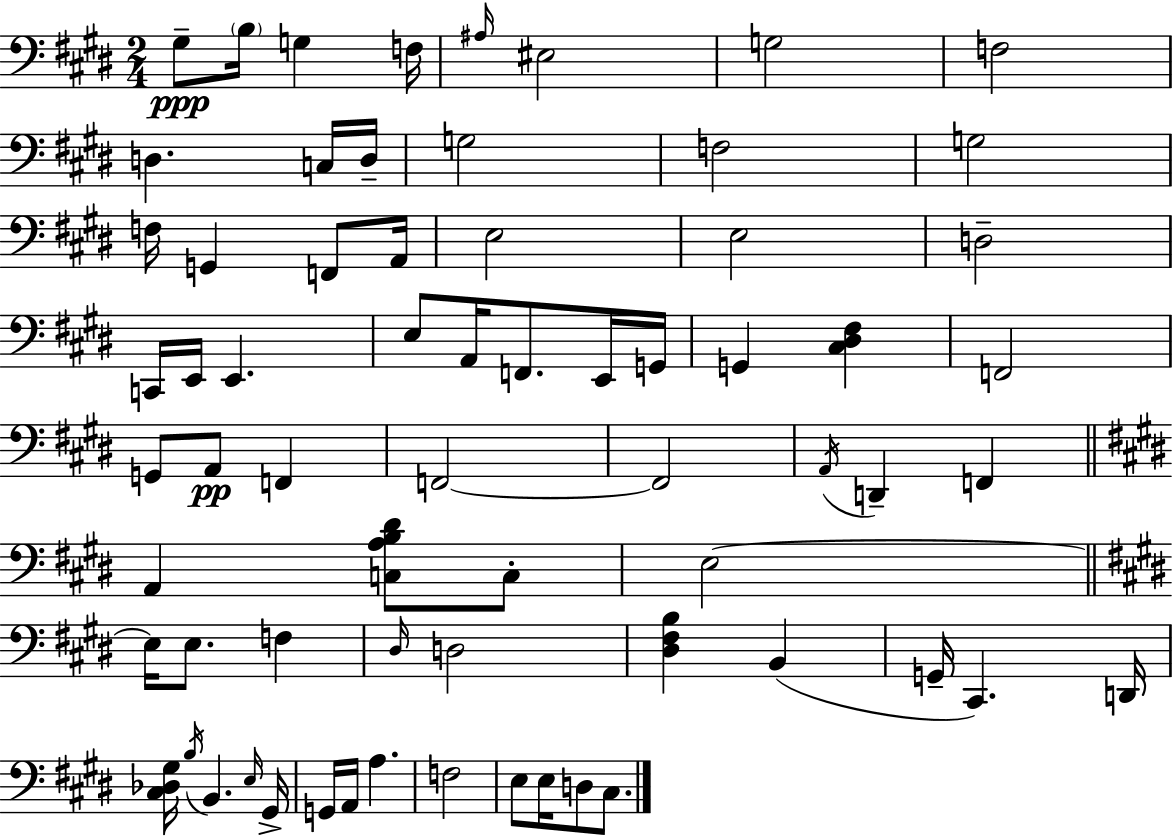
G#3/e B3/s G3/q F3/s {A#3/s} E#3/h G3/h F3/h D3/q. C3/s D3/s G3/h F3/h G3/h F3/s G2/q F2/e A2/s E3/h E3/h D3/h C2/s E2/s E2/q. E3/e A2/s F2/e. E2/s G2/s G2/q [C#3,D#3,F#3]/q F2/h G2/e A2/e F2/q F2/h F2/h {A2/s} D2/q F2/q A2/q [C3,A3,B3,D#4]/e C3/e E3/h E3/s E3/e. F3/q {D#3/s} D3/h [D#3,F#3,B3]/q B2/q G2/s C#2/q. D2/s [C#3,Db3,G#3]/s {B3/s} B2/q. {E3/s} G#2/s G2/s A2/s A3/q. F3/h E3/e E3/s D3/e C#3/e.